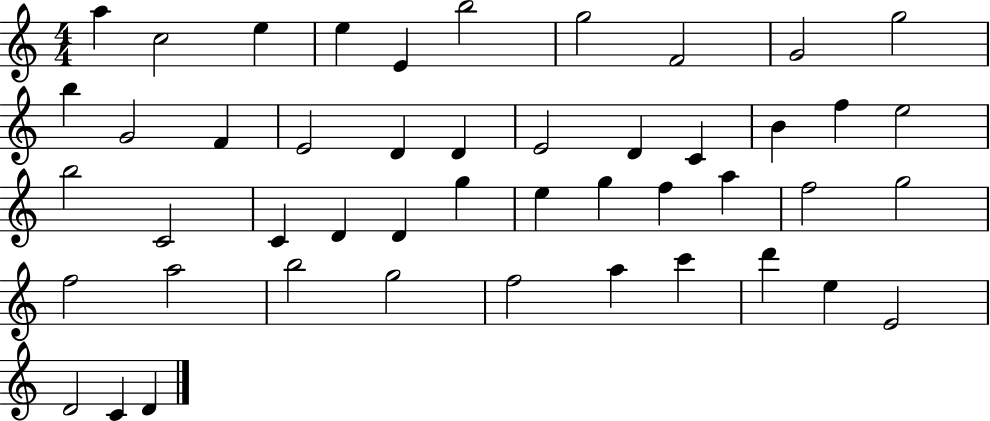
{
  \clef treble
  \numericTimeSignature
  \time 4/4
  \key c \major
  a''4 c''2 e''4 | e''4 e'4 b''2 | g''2 f'2 | g'2 g''2 | \break b''4 g'2 f'4 | e'2 d'4 d'4 | e'2 d'4 c'4 | b'4 f''4 e''2 | \break b''2 c'2 | c'4 d'4 d'4 g''4 | e''4 g''4 f''4 a''4 | f''2 g''2 | \break f''2 a''2 | b''2 g''2 | f''2 a''4 c'''4 | d'''4 e''4 e'2 | \break d'2 c'4 d'4 | \bar "|."
}